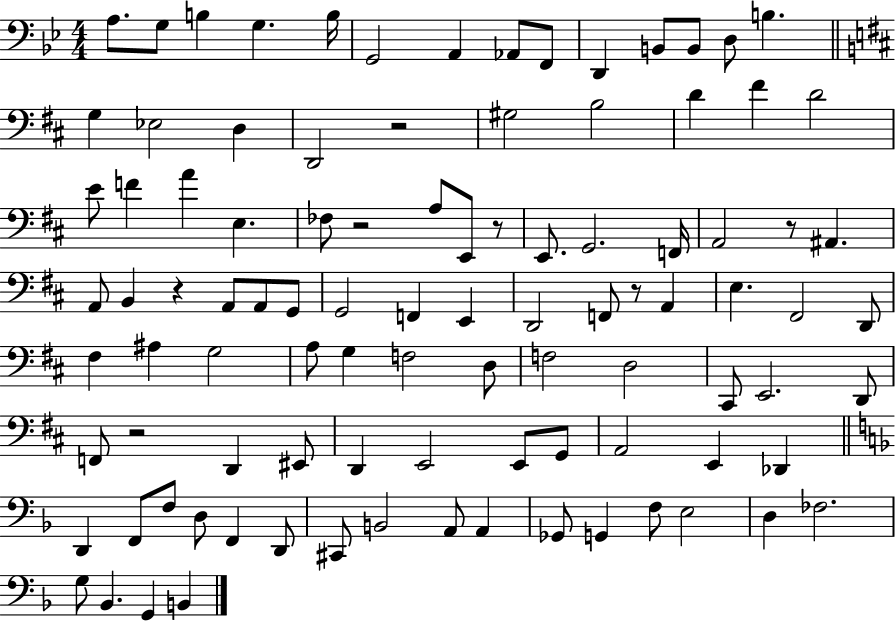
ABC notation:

X:1
T:
M:4/4
L:1/8
K:Bb clef=bass
A,3/2 G, =B,2 G,3 =B,/2 | G,,4 A,,2 _A,, F,, | D,,2 =B,, =B,, D, =B,3 ||
K:Bm clef=bass
G,2 _E,4 D,2 | D,,4 z4 | ^G,4 B,4 | D2 F2 D4 |
E =F2 A2 E,3 | _F, z4 A, E,, z | E,,3/2 G,,6 =F,,/2 | A,,4 z ^A,,3 |
A,, B,,2 z2 A,, A,, G,, | G,,4 =F,,2 E,,2 | D,,4 =F,, z A,,2 | E,3 F,,4 D,, |
F,2 ^A,2 G,4 | A, G,2 =F,4 D, | =F,4 D,4 | C,, E,,6 D,, |
=F,, z4 D,,2 ^E,, | D,,2 E,,4 E,, G,, | A,,4 E,,2 _D,,2 ||
K:F clef=bass
D,,2 F,, F, D, F,,2 D,, | ^C,, =B,,4 A,, A,,2 | _G,, =G,,2 F, E,4 | D,2 _F,6 |
G, B,,3 G,,2 =B,,2 |]